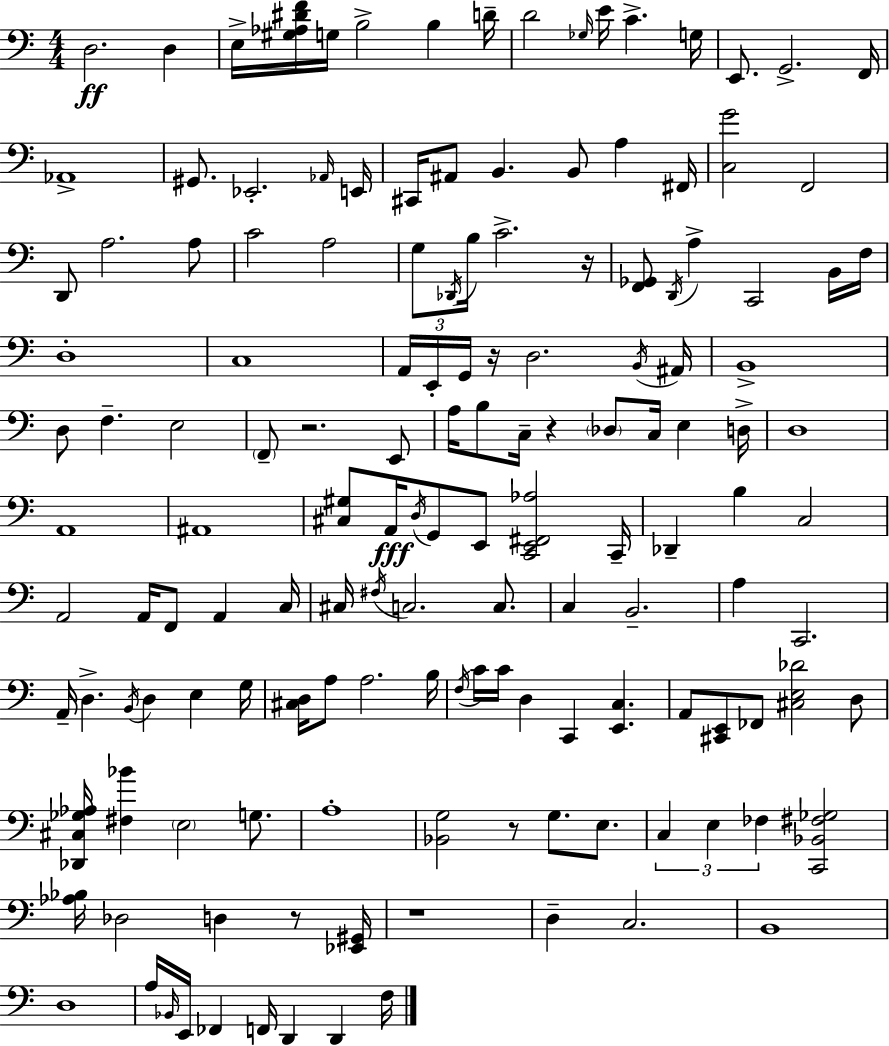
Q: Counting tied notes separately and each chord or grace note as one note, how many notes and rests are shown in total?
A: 147